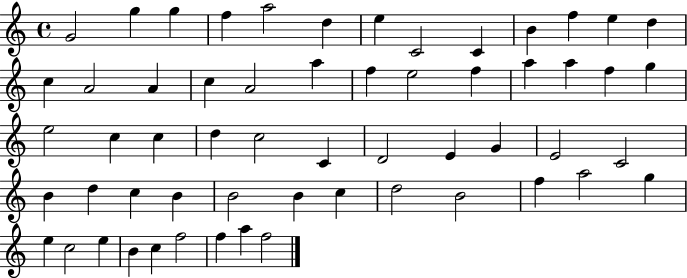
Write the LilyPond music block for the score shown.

{
  \clef treble
  \time 4/4
  \defaultTimeSignature
  \key c \major
  g'2 g''4 g''4 | f''4 a''2 d''4 | e''4 c'2 c'4 | b'4 f''4 e''4 d''4 | \break c''4 a'2 a'4 | c''4 a'2 a''4 | f''4 e''2 f''4 | a''4 a''4 f''4 g''4 | \break e''2 c''4 c''4 | d''4 c''2 c'4 | d'2 e'4 g'4 | e'2 c'2 | \break b'4 d''4 c''4 b'4 | b'2 b'4 c''4 | d''2 b'2 | f''4 a''2 g''4 | \break e''4 c''2 e''4 | b'4 c''4 f''2 | f''4 a''4 f''2 | \bar "|."
}